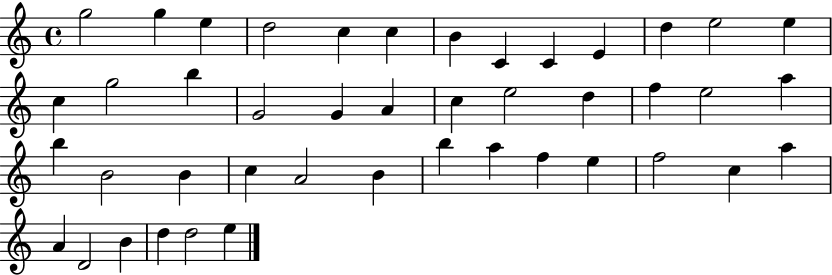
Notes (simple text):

G5/h G5/q E5/q D5/h C5/q C5/q B4/q C4/q C4/q E4/q D5/q E5/h E5/q C5/q G5/h B5/q G4/h G4/q A4/q C5/q E5/h D5/q F5/q E5/h A5/q B5/q B4/h B4/q C5/q A4/h B4/q B5/q A5/q F5/q E5/q F5/h C5/q A5/q A4/q D4/h B4/q D5/q D5/h E5/q